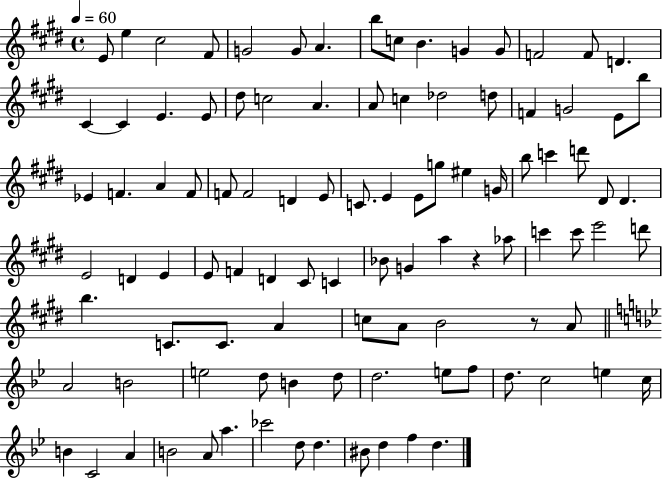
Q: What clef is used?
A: treble